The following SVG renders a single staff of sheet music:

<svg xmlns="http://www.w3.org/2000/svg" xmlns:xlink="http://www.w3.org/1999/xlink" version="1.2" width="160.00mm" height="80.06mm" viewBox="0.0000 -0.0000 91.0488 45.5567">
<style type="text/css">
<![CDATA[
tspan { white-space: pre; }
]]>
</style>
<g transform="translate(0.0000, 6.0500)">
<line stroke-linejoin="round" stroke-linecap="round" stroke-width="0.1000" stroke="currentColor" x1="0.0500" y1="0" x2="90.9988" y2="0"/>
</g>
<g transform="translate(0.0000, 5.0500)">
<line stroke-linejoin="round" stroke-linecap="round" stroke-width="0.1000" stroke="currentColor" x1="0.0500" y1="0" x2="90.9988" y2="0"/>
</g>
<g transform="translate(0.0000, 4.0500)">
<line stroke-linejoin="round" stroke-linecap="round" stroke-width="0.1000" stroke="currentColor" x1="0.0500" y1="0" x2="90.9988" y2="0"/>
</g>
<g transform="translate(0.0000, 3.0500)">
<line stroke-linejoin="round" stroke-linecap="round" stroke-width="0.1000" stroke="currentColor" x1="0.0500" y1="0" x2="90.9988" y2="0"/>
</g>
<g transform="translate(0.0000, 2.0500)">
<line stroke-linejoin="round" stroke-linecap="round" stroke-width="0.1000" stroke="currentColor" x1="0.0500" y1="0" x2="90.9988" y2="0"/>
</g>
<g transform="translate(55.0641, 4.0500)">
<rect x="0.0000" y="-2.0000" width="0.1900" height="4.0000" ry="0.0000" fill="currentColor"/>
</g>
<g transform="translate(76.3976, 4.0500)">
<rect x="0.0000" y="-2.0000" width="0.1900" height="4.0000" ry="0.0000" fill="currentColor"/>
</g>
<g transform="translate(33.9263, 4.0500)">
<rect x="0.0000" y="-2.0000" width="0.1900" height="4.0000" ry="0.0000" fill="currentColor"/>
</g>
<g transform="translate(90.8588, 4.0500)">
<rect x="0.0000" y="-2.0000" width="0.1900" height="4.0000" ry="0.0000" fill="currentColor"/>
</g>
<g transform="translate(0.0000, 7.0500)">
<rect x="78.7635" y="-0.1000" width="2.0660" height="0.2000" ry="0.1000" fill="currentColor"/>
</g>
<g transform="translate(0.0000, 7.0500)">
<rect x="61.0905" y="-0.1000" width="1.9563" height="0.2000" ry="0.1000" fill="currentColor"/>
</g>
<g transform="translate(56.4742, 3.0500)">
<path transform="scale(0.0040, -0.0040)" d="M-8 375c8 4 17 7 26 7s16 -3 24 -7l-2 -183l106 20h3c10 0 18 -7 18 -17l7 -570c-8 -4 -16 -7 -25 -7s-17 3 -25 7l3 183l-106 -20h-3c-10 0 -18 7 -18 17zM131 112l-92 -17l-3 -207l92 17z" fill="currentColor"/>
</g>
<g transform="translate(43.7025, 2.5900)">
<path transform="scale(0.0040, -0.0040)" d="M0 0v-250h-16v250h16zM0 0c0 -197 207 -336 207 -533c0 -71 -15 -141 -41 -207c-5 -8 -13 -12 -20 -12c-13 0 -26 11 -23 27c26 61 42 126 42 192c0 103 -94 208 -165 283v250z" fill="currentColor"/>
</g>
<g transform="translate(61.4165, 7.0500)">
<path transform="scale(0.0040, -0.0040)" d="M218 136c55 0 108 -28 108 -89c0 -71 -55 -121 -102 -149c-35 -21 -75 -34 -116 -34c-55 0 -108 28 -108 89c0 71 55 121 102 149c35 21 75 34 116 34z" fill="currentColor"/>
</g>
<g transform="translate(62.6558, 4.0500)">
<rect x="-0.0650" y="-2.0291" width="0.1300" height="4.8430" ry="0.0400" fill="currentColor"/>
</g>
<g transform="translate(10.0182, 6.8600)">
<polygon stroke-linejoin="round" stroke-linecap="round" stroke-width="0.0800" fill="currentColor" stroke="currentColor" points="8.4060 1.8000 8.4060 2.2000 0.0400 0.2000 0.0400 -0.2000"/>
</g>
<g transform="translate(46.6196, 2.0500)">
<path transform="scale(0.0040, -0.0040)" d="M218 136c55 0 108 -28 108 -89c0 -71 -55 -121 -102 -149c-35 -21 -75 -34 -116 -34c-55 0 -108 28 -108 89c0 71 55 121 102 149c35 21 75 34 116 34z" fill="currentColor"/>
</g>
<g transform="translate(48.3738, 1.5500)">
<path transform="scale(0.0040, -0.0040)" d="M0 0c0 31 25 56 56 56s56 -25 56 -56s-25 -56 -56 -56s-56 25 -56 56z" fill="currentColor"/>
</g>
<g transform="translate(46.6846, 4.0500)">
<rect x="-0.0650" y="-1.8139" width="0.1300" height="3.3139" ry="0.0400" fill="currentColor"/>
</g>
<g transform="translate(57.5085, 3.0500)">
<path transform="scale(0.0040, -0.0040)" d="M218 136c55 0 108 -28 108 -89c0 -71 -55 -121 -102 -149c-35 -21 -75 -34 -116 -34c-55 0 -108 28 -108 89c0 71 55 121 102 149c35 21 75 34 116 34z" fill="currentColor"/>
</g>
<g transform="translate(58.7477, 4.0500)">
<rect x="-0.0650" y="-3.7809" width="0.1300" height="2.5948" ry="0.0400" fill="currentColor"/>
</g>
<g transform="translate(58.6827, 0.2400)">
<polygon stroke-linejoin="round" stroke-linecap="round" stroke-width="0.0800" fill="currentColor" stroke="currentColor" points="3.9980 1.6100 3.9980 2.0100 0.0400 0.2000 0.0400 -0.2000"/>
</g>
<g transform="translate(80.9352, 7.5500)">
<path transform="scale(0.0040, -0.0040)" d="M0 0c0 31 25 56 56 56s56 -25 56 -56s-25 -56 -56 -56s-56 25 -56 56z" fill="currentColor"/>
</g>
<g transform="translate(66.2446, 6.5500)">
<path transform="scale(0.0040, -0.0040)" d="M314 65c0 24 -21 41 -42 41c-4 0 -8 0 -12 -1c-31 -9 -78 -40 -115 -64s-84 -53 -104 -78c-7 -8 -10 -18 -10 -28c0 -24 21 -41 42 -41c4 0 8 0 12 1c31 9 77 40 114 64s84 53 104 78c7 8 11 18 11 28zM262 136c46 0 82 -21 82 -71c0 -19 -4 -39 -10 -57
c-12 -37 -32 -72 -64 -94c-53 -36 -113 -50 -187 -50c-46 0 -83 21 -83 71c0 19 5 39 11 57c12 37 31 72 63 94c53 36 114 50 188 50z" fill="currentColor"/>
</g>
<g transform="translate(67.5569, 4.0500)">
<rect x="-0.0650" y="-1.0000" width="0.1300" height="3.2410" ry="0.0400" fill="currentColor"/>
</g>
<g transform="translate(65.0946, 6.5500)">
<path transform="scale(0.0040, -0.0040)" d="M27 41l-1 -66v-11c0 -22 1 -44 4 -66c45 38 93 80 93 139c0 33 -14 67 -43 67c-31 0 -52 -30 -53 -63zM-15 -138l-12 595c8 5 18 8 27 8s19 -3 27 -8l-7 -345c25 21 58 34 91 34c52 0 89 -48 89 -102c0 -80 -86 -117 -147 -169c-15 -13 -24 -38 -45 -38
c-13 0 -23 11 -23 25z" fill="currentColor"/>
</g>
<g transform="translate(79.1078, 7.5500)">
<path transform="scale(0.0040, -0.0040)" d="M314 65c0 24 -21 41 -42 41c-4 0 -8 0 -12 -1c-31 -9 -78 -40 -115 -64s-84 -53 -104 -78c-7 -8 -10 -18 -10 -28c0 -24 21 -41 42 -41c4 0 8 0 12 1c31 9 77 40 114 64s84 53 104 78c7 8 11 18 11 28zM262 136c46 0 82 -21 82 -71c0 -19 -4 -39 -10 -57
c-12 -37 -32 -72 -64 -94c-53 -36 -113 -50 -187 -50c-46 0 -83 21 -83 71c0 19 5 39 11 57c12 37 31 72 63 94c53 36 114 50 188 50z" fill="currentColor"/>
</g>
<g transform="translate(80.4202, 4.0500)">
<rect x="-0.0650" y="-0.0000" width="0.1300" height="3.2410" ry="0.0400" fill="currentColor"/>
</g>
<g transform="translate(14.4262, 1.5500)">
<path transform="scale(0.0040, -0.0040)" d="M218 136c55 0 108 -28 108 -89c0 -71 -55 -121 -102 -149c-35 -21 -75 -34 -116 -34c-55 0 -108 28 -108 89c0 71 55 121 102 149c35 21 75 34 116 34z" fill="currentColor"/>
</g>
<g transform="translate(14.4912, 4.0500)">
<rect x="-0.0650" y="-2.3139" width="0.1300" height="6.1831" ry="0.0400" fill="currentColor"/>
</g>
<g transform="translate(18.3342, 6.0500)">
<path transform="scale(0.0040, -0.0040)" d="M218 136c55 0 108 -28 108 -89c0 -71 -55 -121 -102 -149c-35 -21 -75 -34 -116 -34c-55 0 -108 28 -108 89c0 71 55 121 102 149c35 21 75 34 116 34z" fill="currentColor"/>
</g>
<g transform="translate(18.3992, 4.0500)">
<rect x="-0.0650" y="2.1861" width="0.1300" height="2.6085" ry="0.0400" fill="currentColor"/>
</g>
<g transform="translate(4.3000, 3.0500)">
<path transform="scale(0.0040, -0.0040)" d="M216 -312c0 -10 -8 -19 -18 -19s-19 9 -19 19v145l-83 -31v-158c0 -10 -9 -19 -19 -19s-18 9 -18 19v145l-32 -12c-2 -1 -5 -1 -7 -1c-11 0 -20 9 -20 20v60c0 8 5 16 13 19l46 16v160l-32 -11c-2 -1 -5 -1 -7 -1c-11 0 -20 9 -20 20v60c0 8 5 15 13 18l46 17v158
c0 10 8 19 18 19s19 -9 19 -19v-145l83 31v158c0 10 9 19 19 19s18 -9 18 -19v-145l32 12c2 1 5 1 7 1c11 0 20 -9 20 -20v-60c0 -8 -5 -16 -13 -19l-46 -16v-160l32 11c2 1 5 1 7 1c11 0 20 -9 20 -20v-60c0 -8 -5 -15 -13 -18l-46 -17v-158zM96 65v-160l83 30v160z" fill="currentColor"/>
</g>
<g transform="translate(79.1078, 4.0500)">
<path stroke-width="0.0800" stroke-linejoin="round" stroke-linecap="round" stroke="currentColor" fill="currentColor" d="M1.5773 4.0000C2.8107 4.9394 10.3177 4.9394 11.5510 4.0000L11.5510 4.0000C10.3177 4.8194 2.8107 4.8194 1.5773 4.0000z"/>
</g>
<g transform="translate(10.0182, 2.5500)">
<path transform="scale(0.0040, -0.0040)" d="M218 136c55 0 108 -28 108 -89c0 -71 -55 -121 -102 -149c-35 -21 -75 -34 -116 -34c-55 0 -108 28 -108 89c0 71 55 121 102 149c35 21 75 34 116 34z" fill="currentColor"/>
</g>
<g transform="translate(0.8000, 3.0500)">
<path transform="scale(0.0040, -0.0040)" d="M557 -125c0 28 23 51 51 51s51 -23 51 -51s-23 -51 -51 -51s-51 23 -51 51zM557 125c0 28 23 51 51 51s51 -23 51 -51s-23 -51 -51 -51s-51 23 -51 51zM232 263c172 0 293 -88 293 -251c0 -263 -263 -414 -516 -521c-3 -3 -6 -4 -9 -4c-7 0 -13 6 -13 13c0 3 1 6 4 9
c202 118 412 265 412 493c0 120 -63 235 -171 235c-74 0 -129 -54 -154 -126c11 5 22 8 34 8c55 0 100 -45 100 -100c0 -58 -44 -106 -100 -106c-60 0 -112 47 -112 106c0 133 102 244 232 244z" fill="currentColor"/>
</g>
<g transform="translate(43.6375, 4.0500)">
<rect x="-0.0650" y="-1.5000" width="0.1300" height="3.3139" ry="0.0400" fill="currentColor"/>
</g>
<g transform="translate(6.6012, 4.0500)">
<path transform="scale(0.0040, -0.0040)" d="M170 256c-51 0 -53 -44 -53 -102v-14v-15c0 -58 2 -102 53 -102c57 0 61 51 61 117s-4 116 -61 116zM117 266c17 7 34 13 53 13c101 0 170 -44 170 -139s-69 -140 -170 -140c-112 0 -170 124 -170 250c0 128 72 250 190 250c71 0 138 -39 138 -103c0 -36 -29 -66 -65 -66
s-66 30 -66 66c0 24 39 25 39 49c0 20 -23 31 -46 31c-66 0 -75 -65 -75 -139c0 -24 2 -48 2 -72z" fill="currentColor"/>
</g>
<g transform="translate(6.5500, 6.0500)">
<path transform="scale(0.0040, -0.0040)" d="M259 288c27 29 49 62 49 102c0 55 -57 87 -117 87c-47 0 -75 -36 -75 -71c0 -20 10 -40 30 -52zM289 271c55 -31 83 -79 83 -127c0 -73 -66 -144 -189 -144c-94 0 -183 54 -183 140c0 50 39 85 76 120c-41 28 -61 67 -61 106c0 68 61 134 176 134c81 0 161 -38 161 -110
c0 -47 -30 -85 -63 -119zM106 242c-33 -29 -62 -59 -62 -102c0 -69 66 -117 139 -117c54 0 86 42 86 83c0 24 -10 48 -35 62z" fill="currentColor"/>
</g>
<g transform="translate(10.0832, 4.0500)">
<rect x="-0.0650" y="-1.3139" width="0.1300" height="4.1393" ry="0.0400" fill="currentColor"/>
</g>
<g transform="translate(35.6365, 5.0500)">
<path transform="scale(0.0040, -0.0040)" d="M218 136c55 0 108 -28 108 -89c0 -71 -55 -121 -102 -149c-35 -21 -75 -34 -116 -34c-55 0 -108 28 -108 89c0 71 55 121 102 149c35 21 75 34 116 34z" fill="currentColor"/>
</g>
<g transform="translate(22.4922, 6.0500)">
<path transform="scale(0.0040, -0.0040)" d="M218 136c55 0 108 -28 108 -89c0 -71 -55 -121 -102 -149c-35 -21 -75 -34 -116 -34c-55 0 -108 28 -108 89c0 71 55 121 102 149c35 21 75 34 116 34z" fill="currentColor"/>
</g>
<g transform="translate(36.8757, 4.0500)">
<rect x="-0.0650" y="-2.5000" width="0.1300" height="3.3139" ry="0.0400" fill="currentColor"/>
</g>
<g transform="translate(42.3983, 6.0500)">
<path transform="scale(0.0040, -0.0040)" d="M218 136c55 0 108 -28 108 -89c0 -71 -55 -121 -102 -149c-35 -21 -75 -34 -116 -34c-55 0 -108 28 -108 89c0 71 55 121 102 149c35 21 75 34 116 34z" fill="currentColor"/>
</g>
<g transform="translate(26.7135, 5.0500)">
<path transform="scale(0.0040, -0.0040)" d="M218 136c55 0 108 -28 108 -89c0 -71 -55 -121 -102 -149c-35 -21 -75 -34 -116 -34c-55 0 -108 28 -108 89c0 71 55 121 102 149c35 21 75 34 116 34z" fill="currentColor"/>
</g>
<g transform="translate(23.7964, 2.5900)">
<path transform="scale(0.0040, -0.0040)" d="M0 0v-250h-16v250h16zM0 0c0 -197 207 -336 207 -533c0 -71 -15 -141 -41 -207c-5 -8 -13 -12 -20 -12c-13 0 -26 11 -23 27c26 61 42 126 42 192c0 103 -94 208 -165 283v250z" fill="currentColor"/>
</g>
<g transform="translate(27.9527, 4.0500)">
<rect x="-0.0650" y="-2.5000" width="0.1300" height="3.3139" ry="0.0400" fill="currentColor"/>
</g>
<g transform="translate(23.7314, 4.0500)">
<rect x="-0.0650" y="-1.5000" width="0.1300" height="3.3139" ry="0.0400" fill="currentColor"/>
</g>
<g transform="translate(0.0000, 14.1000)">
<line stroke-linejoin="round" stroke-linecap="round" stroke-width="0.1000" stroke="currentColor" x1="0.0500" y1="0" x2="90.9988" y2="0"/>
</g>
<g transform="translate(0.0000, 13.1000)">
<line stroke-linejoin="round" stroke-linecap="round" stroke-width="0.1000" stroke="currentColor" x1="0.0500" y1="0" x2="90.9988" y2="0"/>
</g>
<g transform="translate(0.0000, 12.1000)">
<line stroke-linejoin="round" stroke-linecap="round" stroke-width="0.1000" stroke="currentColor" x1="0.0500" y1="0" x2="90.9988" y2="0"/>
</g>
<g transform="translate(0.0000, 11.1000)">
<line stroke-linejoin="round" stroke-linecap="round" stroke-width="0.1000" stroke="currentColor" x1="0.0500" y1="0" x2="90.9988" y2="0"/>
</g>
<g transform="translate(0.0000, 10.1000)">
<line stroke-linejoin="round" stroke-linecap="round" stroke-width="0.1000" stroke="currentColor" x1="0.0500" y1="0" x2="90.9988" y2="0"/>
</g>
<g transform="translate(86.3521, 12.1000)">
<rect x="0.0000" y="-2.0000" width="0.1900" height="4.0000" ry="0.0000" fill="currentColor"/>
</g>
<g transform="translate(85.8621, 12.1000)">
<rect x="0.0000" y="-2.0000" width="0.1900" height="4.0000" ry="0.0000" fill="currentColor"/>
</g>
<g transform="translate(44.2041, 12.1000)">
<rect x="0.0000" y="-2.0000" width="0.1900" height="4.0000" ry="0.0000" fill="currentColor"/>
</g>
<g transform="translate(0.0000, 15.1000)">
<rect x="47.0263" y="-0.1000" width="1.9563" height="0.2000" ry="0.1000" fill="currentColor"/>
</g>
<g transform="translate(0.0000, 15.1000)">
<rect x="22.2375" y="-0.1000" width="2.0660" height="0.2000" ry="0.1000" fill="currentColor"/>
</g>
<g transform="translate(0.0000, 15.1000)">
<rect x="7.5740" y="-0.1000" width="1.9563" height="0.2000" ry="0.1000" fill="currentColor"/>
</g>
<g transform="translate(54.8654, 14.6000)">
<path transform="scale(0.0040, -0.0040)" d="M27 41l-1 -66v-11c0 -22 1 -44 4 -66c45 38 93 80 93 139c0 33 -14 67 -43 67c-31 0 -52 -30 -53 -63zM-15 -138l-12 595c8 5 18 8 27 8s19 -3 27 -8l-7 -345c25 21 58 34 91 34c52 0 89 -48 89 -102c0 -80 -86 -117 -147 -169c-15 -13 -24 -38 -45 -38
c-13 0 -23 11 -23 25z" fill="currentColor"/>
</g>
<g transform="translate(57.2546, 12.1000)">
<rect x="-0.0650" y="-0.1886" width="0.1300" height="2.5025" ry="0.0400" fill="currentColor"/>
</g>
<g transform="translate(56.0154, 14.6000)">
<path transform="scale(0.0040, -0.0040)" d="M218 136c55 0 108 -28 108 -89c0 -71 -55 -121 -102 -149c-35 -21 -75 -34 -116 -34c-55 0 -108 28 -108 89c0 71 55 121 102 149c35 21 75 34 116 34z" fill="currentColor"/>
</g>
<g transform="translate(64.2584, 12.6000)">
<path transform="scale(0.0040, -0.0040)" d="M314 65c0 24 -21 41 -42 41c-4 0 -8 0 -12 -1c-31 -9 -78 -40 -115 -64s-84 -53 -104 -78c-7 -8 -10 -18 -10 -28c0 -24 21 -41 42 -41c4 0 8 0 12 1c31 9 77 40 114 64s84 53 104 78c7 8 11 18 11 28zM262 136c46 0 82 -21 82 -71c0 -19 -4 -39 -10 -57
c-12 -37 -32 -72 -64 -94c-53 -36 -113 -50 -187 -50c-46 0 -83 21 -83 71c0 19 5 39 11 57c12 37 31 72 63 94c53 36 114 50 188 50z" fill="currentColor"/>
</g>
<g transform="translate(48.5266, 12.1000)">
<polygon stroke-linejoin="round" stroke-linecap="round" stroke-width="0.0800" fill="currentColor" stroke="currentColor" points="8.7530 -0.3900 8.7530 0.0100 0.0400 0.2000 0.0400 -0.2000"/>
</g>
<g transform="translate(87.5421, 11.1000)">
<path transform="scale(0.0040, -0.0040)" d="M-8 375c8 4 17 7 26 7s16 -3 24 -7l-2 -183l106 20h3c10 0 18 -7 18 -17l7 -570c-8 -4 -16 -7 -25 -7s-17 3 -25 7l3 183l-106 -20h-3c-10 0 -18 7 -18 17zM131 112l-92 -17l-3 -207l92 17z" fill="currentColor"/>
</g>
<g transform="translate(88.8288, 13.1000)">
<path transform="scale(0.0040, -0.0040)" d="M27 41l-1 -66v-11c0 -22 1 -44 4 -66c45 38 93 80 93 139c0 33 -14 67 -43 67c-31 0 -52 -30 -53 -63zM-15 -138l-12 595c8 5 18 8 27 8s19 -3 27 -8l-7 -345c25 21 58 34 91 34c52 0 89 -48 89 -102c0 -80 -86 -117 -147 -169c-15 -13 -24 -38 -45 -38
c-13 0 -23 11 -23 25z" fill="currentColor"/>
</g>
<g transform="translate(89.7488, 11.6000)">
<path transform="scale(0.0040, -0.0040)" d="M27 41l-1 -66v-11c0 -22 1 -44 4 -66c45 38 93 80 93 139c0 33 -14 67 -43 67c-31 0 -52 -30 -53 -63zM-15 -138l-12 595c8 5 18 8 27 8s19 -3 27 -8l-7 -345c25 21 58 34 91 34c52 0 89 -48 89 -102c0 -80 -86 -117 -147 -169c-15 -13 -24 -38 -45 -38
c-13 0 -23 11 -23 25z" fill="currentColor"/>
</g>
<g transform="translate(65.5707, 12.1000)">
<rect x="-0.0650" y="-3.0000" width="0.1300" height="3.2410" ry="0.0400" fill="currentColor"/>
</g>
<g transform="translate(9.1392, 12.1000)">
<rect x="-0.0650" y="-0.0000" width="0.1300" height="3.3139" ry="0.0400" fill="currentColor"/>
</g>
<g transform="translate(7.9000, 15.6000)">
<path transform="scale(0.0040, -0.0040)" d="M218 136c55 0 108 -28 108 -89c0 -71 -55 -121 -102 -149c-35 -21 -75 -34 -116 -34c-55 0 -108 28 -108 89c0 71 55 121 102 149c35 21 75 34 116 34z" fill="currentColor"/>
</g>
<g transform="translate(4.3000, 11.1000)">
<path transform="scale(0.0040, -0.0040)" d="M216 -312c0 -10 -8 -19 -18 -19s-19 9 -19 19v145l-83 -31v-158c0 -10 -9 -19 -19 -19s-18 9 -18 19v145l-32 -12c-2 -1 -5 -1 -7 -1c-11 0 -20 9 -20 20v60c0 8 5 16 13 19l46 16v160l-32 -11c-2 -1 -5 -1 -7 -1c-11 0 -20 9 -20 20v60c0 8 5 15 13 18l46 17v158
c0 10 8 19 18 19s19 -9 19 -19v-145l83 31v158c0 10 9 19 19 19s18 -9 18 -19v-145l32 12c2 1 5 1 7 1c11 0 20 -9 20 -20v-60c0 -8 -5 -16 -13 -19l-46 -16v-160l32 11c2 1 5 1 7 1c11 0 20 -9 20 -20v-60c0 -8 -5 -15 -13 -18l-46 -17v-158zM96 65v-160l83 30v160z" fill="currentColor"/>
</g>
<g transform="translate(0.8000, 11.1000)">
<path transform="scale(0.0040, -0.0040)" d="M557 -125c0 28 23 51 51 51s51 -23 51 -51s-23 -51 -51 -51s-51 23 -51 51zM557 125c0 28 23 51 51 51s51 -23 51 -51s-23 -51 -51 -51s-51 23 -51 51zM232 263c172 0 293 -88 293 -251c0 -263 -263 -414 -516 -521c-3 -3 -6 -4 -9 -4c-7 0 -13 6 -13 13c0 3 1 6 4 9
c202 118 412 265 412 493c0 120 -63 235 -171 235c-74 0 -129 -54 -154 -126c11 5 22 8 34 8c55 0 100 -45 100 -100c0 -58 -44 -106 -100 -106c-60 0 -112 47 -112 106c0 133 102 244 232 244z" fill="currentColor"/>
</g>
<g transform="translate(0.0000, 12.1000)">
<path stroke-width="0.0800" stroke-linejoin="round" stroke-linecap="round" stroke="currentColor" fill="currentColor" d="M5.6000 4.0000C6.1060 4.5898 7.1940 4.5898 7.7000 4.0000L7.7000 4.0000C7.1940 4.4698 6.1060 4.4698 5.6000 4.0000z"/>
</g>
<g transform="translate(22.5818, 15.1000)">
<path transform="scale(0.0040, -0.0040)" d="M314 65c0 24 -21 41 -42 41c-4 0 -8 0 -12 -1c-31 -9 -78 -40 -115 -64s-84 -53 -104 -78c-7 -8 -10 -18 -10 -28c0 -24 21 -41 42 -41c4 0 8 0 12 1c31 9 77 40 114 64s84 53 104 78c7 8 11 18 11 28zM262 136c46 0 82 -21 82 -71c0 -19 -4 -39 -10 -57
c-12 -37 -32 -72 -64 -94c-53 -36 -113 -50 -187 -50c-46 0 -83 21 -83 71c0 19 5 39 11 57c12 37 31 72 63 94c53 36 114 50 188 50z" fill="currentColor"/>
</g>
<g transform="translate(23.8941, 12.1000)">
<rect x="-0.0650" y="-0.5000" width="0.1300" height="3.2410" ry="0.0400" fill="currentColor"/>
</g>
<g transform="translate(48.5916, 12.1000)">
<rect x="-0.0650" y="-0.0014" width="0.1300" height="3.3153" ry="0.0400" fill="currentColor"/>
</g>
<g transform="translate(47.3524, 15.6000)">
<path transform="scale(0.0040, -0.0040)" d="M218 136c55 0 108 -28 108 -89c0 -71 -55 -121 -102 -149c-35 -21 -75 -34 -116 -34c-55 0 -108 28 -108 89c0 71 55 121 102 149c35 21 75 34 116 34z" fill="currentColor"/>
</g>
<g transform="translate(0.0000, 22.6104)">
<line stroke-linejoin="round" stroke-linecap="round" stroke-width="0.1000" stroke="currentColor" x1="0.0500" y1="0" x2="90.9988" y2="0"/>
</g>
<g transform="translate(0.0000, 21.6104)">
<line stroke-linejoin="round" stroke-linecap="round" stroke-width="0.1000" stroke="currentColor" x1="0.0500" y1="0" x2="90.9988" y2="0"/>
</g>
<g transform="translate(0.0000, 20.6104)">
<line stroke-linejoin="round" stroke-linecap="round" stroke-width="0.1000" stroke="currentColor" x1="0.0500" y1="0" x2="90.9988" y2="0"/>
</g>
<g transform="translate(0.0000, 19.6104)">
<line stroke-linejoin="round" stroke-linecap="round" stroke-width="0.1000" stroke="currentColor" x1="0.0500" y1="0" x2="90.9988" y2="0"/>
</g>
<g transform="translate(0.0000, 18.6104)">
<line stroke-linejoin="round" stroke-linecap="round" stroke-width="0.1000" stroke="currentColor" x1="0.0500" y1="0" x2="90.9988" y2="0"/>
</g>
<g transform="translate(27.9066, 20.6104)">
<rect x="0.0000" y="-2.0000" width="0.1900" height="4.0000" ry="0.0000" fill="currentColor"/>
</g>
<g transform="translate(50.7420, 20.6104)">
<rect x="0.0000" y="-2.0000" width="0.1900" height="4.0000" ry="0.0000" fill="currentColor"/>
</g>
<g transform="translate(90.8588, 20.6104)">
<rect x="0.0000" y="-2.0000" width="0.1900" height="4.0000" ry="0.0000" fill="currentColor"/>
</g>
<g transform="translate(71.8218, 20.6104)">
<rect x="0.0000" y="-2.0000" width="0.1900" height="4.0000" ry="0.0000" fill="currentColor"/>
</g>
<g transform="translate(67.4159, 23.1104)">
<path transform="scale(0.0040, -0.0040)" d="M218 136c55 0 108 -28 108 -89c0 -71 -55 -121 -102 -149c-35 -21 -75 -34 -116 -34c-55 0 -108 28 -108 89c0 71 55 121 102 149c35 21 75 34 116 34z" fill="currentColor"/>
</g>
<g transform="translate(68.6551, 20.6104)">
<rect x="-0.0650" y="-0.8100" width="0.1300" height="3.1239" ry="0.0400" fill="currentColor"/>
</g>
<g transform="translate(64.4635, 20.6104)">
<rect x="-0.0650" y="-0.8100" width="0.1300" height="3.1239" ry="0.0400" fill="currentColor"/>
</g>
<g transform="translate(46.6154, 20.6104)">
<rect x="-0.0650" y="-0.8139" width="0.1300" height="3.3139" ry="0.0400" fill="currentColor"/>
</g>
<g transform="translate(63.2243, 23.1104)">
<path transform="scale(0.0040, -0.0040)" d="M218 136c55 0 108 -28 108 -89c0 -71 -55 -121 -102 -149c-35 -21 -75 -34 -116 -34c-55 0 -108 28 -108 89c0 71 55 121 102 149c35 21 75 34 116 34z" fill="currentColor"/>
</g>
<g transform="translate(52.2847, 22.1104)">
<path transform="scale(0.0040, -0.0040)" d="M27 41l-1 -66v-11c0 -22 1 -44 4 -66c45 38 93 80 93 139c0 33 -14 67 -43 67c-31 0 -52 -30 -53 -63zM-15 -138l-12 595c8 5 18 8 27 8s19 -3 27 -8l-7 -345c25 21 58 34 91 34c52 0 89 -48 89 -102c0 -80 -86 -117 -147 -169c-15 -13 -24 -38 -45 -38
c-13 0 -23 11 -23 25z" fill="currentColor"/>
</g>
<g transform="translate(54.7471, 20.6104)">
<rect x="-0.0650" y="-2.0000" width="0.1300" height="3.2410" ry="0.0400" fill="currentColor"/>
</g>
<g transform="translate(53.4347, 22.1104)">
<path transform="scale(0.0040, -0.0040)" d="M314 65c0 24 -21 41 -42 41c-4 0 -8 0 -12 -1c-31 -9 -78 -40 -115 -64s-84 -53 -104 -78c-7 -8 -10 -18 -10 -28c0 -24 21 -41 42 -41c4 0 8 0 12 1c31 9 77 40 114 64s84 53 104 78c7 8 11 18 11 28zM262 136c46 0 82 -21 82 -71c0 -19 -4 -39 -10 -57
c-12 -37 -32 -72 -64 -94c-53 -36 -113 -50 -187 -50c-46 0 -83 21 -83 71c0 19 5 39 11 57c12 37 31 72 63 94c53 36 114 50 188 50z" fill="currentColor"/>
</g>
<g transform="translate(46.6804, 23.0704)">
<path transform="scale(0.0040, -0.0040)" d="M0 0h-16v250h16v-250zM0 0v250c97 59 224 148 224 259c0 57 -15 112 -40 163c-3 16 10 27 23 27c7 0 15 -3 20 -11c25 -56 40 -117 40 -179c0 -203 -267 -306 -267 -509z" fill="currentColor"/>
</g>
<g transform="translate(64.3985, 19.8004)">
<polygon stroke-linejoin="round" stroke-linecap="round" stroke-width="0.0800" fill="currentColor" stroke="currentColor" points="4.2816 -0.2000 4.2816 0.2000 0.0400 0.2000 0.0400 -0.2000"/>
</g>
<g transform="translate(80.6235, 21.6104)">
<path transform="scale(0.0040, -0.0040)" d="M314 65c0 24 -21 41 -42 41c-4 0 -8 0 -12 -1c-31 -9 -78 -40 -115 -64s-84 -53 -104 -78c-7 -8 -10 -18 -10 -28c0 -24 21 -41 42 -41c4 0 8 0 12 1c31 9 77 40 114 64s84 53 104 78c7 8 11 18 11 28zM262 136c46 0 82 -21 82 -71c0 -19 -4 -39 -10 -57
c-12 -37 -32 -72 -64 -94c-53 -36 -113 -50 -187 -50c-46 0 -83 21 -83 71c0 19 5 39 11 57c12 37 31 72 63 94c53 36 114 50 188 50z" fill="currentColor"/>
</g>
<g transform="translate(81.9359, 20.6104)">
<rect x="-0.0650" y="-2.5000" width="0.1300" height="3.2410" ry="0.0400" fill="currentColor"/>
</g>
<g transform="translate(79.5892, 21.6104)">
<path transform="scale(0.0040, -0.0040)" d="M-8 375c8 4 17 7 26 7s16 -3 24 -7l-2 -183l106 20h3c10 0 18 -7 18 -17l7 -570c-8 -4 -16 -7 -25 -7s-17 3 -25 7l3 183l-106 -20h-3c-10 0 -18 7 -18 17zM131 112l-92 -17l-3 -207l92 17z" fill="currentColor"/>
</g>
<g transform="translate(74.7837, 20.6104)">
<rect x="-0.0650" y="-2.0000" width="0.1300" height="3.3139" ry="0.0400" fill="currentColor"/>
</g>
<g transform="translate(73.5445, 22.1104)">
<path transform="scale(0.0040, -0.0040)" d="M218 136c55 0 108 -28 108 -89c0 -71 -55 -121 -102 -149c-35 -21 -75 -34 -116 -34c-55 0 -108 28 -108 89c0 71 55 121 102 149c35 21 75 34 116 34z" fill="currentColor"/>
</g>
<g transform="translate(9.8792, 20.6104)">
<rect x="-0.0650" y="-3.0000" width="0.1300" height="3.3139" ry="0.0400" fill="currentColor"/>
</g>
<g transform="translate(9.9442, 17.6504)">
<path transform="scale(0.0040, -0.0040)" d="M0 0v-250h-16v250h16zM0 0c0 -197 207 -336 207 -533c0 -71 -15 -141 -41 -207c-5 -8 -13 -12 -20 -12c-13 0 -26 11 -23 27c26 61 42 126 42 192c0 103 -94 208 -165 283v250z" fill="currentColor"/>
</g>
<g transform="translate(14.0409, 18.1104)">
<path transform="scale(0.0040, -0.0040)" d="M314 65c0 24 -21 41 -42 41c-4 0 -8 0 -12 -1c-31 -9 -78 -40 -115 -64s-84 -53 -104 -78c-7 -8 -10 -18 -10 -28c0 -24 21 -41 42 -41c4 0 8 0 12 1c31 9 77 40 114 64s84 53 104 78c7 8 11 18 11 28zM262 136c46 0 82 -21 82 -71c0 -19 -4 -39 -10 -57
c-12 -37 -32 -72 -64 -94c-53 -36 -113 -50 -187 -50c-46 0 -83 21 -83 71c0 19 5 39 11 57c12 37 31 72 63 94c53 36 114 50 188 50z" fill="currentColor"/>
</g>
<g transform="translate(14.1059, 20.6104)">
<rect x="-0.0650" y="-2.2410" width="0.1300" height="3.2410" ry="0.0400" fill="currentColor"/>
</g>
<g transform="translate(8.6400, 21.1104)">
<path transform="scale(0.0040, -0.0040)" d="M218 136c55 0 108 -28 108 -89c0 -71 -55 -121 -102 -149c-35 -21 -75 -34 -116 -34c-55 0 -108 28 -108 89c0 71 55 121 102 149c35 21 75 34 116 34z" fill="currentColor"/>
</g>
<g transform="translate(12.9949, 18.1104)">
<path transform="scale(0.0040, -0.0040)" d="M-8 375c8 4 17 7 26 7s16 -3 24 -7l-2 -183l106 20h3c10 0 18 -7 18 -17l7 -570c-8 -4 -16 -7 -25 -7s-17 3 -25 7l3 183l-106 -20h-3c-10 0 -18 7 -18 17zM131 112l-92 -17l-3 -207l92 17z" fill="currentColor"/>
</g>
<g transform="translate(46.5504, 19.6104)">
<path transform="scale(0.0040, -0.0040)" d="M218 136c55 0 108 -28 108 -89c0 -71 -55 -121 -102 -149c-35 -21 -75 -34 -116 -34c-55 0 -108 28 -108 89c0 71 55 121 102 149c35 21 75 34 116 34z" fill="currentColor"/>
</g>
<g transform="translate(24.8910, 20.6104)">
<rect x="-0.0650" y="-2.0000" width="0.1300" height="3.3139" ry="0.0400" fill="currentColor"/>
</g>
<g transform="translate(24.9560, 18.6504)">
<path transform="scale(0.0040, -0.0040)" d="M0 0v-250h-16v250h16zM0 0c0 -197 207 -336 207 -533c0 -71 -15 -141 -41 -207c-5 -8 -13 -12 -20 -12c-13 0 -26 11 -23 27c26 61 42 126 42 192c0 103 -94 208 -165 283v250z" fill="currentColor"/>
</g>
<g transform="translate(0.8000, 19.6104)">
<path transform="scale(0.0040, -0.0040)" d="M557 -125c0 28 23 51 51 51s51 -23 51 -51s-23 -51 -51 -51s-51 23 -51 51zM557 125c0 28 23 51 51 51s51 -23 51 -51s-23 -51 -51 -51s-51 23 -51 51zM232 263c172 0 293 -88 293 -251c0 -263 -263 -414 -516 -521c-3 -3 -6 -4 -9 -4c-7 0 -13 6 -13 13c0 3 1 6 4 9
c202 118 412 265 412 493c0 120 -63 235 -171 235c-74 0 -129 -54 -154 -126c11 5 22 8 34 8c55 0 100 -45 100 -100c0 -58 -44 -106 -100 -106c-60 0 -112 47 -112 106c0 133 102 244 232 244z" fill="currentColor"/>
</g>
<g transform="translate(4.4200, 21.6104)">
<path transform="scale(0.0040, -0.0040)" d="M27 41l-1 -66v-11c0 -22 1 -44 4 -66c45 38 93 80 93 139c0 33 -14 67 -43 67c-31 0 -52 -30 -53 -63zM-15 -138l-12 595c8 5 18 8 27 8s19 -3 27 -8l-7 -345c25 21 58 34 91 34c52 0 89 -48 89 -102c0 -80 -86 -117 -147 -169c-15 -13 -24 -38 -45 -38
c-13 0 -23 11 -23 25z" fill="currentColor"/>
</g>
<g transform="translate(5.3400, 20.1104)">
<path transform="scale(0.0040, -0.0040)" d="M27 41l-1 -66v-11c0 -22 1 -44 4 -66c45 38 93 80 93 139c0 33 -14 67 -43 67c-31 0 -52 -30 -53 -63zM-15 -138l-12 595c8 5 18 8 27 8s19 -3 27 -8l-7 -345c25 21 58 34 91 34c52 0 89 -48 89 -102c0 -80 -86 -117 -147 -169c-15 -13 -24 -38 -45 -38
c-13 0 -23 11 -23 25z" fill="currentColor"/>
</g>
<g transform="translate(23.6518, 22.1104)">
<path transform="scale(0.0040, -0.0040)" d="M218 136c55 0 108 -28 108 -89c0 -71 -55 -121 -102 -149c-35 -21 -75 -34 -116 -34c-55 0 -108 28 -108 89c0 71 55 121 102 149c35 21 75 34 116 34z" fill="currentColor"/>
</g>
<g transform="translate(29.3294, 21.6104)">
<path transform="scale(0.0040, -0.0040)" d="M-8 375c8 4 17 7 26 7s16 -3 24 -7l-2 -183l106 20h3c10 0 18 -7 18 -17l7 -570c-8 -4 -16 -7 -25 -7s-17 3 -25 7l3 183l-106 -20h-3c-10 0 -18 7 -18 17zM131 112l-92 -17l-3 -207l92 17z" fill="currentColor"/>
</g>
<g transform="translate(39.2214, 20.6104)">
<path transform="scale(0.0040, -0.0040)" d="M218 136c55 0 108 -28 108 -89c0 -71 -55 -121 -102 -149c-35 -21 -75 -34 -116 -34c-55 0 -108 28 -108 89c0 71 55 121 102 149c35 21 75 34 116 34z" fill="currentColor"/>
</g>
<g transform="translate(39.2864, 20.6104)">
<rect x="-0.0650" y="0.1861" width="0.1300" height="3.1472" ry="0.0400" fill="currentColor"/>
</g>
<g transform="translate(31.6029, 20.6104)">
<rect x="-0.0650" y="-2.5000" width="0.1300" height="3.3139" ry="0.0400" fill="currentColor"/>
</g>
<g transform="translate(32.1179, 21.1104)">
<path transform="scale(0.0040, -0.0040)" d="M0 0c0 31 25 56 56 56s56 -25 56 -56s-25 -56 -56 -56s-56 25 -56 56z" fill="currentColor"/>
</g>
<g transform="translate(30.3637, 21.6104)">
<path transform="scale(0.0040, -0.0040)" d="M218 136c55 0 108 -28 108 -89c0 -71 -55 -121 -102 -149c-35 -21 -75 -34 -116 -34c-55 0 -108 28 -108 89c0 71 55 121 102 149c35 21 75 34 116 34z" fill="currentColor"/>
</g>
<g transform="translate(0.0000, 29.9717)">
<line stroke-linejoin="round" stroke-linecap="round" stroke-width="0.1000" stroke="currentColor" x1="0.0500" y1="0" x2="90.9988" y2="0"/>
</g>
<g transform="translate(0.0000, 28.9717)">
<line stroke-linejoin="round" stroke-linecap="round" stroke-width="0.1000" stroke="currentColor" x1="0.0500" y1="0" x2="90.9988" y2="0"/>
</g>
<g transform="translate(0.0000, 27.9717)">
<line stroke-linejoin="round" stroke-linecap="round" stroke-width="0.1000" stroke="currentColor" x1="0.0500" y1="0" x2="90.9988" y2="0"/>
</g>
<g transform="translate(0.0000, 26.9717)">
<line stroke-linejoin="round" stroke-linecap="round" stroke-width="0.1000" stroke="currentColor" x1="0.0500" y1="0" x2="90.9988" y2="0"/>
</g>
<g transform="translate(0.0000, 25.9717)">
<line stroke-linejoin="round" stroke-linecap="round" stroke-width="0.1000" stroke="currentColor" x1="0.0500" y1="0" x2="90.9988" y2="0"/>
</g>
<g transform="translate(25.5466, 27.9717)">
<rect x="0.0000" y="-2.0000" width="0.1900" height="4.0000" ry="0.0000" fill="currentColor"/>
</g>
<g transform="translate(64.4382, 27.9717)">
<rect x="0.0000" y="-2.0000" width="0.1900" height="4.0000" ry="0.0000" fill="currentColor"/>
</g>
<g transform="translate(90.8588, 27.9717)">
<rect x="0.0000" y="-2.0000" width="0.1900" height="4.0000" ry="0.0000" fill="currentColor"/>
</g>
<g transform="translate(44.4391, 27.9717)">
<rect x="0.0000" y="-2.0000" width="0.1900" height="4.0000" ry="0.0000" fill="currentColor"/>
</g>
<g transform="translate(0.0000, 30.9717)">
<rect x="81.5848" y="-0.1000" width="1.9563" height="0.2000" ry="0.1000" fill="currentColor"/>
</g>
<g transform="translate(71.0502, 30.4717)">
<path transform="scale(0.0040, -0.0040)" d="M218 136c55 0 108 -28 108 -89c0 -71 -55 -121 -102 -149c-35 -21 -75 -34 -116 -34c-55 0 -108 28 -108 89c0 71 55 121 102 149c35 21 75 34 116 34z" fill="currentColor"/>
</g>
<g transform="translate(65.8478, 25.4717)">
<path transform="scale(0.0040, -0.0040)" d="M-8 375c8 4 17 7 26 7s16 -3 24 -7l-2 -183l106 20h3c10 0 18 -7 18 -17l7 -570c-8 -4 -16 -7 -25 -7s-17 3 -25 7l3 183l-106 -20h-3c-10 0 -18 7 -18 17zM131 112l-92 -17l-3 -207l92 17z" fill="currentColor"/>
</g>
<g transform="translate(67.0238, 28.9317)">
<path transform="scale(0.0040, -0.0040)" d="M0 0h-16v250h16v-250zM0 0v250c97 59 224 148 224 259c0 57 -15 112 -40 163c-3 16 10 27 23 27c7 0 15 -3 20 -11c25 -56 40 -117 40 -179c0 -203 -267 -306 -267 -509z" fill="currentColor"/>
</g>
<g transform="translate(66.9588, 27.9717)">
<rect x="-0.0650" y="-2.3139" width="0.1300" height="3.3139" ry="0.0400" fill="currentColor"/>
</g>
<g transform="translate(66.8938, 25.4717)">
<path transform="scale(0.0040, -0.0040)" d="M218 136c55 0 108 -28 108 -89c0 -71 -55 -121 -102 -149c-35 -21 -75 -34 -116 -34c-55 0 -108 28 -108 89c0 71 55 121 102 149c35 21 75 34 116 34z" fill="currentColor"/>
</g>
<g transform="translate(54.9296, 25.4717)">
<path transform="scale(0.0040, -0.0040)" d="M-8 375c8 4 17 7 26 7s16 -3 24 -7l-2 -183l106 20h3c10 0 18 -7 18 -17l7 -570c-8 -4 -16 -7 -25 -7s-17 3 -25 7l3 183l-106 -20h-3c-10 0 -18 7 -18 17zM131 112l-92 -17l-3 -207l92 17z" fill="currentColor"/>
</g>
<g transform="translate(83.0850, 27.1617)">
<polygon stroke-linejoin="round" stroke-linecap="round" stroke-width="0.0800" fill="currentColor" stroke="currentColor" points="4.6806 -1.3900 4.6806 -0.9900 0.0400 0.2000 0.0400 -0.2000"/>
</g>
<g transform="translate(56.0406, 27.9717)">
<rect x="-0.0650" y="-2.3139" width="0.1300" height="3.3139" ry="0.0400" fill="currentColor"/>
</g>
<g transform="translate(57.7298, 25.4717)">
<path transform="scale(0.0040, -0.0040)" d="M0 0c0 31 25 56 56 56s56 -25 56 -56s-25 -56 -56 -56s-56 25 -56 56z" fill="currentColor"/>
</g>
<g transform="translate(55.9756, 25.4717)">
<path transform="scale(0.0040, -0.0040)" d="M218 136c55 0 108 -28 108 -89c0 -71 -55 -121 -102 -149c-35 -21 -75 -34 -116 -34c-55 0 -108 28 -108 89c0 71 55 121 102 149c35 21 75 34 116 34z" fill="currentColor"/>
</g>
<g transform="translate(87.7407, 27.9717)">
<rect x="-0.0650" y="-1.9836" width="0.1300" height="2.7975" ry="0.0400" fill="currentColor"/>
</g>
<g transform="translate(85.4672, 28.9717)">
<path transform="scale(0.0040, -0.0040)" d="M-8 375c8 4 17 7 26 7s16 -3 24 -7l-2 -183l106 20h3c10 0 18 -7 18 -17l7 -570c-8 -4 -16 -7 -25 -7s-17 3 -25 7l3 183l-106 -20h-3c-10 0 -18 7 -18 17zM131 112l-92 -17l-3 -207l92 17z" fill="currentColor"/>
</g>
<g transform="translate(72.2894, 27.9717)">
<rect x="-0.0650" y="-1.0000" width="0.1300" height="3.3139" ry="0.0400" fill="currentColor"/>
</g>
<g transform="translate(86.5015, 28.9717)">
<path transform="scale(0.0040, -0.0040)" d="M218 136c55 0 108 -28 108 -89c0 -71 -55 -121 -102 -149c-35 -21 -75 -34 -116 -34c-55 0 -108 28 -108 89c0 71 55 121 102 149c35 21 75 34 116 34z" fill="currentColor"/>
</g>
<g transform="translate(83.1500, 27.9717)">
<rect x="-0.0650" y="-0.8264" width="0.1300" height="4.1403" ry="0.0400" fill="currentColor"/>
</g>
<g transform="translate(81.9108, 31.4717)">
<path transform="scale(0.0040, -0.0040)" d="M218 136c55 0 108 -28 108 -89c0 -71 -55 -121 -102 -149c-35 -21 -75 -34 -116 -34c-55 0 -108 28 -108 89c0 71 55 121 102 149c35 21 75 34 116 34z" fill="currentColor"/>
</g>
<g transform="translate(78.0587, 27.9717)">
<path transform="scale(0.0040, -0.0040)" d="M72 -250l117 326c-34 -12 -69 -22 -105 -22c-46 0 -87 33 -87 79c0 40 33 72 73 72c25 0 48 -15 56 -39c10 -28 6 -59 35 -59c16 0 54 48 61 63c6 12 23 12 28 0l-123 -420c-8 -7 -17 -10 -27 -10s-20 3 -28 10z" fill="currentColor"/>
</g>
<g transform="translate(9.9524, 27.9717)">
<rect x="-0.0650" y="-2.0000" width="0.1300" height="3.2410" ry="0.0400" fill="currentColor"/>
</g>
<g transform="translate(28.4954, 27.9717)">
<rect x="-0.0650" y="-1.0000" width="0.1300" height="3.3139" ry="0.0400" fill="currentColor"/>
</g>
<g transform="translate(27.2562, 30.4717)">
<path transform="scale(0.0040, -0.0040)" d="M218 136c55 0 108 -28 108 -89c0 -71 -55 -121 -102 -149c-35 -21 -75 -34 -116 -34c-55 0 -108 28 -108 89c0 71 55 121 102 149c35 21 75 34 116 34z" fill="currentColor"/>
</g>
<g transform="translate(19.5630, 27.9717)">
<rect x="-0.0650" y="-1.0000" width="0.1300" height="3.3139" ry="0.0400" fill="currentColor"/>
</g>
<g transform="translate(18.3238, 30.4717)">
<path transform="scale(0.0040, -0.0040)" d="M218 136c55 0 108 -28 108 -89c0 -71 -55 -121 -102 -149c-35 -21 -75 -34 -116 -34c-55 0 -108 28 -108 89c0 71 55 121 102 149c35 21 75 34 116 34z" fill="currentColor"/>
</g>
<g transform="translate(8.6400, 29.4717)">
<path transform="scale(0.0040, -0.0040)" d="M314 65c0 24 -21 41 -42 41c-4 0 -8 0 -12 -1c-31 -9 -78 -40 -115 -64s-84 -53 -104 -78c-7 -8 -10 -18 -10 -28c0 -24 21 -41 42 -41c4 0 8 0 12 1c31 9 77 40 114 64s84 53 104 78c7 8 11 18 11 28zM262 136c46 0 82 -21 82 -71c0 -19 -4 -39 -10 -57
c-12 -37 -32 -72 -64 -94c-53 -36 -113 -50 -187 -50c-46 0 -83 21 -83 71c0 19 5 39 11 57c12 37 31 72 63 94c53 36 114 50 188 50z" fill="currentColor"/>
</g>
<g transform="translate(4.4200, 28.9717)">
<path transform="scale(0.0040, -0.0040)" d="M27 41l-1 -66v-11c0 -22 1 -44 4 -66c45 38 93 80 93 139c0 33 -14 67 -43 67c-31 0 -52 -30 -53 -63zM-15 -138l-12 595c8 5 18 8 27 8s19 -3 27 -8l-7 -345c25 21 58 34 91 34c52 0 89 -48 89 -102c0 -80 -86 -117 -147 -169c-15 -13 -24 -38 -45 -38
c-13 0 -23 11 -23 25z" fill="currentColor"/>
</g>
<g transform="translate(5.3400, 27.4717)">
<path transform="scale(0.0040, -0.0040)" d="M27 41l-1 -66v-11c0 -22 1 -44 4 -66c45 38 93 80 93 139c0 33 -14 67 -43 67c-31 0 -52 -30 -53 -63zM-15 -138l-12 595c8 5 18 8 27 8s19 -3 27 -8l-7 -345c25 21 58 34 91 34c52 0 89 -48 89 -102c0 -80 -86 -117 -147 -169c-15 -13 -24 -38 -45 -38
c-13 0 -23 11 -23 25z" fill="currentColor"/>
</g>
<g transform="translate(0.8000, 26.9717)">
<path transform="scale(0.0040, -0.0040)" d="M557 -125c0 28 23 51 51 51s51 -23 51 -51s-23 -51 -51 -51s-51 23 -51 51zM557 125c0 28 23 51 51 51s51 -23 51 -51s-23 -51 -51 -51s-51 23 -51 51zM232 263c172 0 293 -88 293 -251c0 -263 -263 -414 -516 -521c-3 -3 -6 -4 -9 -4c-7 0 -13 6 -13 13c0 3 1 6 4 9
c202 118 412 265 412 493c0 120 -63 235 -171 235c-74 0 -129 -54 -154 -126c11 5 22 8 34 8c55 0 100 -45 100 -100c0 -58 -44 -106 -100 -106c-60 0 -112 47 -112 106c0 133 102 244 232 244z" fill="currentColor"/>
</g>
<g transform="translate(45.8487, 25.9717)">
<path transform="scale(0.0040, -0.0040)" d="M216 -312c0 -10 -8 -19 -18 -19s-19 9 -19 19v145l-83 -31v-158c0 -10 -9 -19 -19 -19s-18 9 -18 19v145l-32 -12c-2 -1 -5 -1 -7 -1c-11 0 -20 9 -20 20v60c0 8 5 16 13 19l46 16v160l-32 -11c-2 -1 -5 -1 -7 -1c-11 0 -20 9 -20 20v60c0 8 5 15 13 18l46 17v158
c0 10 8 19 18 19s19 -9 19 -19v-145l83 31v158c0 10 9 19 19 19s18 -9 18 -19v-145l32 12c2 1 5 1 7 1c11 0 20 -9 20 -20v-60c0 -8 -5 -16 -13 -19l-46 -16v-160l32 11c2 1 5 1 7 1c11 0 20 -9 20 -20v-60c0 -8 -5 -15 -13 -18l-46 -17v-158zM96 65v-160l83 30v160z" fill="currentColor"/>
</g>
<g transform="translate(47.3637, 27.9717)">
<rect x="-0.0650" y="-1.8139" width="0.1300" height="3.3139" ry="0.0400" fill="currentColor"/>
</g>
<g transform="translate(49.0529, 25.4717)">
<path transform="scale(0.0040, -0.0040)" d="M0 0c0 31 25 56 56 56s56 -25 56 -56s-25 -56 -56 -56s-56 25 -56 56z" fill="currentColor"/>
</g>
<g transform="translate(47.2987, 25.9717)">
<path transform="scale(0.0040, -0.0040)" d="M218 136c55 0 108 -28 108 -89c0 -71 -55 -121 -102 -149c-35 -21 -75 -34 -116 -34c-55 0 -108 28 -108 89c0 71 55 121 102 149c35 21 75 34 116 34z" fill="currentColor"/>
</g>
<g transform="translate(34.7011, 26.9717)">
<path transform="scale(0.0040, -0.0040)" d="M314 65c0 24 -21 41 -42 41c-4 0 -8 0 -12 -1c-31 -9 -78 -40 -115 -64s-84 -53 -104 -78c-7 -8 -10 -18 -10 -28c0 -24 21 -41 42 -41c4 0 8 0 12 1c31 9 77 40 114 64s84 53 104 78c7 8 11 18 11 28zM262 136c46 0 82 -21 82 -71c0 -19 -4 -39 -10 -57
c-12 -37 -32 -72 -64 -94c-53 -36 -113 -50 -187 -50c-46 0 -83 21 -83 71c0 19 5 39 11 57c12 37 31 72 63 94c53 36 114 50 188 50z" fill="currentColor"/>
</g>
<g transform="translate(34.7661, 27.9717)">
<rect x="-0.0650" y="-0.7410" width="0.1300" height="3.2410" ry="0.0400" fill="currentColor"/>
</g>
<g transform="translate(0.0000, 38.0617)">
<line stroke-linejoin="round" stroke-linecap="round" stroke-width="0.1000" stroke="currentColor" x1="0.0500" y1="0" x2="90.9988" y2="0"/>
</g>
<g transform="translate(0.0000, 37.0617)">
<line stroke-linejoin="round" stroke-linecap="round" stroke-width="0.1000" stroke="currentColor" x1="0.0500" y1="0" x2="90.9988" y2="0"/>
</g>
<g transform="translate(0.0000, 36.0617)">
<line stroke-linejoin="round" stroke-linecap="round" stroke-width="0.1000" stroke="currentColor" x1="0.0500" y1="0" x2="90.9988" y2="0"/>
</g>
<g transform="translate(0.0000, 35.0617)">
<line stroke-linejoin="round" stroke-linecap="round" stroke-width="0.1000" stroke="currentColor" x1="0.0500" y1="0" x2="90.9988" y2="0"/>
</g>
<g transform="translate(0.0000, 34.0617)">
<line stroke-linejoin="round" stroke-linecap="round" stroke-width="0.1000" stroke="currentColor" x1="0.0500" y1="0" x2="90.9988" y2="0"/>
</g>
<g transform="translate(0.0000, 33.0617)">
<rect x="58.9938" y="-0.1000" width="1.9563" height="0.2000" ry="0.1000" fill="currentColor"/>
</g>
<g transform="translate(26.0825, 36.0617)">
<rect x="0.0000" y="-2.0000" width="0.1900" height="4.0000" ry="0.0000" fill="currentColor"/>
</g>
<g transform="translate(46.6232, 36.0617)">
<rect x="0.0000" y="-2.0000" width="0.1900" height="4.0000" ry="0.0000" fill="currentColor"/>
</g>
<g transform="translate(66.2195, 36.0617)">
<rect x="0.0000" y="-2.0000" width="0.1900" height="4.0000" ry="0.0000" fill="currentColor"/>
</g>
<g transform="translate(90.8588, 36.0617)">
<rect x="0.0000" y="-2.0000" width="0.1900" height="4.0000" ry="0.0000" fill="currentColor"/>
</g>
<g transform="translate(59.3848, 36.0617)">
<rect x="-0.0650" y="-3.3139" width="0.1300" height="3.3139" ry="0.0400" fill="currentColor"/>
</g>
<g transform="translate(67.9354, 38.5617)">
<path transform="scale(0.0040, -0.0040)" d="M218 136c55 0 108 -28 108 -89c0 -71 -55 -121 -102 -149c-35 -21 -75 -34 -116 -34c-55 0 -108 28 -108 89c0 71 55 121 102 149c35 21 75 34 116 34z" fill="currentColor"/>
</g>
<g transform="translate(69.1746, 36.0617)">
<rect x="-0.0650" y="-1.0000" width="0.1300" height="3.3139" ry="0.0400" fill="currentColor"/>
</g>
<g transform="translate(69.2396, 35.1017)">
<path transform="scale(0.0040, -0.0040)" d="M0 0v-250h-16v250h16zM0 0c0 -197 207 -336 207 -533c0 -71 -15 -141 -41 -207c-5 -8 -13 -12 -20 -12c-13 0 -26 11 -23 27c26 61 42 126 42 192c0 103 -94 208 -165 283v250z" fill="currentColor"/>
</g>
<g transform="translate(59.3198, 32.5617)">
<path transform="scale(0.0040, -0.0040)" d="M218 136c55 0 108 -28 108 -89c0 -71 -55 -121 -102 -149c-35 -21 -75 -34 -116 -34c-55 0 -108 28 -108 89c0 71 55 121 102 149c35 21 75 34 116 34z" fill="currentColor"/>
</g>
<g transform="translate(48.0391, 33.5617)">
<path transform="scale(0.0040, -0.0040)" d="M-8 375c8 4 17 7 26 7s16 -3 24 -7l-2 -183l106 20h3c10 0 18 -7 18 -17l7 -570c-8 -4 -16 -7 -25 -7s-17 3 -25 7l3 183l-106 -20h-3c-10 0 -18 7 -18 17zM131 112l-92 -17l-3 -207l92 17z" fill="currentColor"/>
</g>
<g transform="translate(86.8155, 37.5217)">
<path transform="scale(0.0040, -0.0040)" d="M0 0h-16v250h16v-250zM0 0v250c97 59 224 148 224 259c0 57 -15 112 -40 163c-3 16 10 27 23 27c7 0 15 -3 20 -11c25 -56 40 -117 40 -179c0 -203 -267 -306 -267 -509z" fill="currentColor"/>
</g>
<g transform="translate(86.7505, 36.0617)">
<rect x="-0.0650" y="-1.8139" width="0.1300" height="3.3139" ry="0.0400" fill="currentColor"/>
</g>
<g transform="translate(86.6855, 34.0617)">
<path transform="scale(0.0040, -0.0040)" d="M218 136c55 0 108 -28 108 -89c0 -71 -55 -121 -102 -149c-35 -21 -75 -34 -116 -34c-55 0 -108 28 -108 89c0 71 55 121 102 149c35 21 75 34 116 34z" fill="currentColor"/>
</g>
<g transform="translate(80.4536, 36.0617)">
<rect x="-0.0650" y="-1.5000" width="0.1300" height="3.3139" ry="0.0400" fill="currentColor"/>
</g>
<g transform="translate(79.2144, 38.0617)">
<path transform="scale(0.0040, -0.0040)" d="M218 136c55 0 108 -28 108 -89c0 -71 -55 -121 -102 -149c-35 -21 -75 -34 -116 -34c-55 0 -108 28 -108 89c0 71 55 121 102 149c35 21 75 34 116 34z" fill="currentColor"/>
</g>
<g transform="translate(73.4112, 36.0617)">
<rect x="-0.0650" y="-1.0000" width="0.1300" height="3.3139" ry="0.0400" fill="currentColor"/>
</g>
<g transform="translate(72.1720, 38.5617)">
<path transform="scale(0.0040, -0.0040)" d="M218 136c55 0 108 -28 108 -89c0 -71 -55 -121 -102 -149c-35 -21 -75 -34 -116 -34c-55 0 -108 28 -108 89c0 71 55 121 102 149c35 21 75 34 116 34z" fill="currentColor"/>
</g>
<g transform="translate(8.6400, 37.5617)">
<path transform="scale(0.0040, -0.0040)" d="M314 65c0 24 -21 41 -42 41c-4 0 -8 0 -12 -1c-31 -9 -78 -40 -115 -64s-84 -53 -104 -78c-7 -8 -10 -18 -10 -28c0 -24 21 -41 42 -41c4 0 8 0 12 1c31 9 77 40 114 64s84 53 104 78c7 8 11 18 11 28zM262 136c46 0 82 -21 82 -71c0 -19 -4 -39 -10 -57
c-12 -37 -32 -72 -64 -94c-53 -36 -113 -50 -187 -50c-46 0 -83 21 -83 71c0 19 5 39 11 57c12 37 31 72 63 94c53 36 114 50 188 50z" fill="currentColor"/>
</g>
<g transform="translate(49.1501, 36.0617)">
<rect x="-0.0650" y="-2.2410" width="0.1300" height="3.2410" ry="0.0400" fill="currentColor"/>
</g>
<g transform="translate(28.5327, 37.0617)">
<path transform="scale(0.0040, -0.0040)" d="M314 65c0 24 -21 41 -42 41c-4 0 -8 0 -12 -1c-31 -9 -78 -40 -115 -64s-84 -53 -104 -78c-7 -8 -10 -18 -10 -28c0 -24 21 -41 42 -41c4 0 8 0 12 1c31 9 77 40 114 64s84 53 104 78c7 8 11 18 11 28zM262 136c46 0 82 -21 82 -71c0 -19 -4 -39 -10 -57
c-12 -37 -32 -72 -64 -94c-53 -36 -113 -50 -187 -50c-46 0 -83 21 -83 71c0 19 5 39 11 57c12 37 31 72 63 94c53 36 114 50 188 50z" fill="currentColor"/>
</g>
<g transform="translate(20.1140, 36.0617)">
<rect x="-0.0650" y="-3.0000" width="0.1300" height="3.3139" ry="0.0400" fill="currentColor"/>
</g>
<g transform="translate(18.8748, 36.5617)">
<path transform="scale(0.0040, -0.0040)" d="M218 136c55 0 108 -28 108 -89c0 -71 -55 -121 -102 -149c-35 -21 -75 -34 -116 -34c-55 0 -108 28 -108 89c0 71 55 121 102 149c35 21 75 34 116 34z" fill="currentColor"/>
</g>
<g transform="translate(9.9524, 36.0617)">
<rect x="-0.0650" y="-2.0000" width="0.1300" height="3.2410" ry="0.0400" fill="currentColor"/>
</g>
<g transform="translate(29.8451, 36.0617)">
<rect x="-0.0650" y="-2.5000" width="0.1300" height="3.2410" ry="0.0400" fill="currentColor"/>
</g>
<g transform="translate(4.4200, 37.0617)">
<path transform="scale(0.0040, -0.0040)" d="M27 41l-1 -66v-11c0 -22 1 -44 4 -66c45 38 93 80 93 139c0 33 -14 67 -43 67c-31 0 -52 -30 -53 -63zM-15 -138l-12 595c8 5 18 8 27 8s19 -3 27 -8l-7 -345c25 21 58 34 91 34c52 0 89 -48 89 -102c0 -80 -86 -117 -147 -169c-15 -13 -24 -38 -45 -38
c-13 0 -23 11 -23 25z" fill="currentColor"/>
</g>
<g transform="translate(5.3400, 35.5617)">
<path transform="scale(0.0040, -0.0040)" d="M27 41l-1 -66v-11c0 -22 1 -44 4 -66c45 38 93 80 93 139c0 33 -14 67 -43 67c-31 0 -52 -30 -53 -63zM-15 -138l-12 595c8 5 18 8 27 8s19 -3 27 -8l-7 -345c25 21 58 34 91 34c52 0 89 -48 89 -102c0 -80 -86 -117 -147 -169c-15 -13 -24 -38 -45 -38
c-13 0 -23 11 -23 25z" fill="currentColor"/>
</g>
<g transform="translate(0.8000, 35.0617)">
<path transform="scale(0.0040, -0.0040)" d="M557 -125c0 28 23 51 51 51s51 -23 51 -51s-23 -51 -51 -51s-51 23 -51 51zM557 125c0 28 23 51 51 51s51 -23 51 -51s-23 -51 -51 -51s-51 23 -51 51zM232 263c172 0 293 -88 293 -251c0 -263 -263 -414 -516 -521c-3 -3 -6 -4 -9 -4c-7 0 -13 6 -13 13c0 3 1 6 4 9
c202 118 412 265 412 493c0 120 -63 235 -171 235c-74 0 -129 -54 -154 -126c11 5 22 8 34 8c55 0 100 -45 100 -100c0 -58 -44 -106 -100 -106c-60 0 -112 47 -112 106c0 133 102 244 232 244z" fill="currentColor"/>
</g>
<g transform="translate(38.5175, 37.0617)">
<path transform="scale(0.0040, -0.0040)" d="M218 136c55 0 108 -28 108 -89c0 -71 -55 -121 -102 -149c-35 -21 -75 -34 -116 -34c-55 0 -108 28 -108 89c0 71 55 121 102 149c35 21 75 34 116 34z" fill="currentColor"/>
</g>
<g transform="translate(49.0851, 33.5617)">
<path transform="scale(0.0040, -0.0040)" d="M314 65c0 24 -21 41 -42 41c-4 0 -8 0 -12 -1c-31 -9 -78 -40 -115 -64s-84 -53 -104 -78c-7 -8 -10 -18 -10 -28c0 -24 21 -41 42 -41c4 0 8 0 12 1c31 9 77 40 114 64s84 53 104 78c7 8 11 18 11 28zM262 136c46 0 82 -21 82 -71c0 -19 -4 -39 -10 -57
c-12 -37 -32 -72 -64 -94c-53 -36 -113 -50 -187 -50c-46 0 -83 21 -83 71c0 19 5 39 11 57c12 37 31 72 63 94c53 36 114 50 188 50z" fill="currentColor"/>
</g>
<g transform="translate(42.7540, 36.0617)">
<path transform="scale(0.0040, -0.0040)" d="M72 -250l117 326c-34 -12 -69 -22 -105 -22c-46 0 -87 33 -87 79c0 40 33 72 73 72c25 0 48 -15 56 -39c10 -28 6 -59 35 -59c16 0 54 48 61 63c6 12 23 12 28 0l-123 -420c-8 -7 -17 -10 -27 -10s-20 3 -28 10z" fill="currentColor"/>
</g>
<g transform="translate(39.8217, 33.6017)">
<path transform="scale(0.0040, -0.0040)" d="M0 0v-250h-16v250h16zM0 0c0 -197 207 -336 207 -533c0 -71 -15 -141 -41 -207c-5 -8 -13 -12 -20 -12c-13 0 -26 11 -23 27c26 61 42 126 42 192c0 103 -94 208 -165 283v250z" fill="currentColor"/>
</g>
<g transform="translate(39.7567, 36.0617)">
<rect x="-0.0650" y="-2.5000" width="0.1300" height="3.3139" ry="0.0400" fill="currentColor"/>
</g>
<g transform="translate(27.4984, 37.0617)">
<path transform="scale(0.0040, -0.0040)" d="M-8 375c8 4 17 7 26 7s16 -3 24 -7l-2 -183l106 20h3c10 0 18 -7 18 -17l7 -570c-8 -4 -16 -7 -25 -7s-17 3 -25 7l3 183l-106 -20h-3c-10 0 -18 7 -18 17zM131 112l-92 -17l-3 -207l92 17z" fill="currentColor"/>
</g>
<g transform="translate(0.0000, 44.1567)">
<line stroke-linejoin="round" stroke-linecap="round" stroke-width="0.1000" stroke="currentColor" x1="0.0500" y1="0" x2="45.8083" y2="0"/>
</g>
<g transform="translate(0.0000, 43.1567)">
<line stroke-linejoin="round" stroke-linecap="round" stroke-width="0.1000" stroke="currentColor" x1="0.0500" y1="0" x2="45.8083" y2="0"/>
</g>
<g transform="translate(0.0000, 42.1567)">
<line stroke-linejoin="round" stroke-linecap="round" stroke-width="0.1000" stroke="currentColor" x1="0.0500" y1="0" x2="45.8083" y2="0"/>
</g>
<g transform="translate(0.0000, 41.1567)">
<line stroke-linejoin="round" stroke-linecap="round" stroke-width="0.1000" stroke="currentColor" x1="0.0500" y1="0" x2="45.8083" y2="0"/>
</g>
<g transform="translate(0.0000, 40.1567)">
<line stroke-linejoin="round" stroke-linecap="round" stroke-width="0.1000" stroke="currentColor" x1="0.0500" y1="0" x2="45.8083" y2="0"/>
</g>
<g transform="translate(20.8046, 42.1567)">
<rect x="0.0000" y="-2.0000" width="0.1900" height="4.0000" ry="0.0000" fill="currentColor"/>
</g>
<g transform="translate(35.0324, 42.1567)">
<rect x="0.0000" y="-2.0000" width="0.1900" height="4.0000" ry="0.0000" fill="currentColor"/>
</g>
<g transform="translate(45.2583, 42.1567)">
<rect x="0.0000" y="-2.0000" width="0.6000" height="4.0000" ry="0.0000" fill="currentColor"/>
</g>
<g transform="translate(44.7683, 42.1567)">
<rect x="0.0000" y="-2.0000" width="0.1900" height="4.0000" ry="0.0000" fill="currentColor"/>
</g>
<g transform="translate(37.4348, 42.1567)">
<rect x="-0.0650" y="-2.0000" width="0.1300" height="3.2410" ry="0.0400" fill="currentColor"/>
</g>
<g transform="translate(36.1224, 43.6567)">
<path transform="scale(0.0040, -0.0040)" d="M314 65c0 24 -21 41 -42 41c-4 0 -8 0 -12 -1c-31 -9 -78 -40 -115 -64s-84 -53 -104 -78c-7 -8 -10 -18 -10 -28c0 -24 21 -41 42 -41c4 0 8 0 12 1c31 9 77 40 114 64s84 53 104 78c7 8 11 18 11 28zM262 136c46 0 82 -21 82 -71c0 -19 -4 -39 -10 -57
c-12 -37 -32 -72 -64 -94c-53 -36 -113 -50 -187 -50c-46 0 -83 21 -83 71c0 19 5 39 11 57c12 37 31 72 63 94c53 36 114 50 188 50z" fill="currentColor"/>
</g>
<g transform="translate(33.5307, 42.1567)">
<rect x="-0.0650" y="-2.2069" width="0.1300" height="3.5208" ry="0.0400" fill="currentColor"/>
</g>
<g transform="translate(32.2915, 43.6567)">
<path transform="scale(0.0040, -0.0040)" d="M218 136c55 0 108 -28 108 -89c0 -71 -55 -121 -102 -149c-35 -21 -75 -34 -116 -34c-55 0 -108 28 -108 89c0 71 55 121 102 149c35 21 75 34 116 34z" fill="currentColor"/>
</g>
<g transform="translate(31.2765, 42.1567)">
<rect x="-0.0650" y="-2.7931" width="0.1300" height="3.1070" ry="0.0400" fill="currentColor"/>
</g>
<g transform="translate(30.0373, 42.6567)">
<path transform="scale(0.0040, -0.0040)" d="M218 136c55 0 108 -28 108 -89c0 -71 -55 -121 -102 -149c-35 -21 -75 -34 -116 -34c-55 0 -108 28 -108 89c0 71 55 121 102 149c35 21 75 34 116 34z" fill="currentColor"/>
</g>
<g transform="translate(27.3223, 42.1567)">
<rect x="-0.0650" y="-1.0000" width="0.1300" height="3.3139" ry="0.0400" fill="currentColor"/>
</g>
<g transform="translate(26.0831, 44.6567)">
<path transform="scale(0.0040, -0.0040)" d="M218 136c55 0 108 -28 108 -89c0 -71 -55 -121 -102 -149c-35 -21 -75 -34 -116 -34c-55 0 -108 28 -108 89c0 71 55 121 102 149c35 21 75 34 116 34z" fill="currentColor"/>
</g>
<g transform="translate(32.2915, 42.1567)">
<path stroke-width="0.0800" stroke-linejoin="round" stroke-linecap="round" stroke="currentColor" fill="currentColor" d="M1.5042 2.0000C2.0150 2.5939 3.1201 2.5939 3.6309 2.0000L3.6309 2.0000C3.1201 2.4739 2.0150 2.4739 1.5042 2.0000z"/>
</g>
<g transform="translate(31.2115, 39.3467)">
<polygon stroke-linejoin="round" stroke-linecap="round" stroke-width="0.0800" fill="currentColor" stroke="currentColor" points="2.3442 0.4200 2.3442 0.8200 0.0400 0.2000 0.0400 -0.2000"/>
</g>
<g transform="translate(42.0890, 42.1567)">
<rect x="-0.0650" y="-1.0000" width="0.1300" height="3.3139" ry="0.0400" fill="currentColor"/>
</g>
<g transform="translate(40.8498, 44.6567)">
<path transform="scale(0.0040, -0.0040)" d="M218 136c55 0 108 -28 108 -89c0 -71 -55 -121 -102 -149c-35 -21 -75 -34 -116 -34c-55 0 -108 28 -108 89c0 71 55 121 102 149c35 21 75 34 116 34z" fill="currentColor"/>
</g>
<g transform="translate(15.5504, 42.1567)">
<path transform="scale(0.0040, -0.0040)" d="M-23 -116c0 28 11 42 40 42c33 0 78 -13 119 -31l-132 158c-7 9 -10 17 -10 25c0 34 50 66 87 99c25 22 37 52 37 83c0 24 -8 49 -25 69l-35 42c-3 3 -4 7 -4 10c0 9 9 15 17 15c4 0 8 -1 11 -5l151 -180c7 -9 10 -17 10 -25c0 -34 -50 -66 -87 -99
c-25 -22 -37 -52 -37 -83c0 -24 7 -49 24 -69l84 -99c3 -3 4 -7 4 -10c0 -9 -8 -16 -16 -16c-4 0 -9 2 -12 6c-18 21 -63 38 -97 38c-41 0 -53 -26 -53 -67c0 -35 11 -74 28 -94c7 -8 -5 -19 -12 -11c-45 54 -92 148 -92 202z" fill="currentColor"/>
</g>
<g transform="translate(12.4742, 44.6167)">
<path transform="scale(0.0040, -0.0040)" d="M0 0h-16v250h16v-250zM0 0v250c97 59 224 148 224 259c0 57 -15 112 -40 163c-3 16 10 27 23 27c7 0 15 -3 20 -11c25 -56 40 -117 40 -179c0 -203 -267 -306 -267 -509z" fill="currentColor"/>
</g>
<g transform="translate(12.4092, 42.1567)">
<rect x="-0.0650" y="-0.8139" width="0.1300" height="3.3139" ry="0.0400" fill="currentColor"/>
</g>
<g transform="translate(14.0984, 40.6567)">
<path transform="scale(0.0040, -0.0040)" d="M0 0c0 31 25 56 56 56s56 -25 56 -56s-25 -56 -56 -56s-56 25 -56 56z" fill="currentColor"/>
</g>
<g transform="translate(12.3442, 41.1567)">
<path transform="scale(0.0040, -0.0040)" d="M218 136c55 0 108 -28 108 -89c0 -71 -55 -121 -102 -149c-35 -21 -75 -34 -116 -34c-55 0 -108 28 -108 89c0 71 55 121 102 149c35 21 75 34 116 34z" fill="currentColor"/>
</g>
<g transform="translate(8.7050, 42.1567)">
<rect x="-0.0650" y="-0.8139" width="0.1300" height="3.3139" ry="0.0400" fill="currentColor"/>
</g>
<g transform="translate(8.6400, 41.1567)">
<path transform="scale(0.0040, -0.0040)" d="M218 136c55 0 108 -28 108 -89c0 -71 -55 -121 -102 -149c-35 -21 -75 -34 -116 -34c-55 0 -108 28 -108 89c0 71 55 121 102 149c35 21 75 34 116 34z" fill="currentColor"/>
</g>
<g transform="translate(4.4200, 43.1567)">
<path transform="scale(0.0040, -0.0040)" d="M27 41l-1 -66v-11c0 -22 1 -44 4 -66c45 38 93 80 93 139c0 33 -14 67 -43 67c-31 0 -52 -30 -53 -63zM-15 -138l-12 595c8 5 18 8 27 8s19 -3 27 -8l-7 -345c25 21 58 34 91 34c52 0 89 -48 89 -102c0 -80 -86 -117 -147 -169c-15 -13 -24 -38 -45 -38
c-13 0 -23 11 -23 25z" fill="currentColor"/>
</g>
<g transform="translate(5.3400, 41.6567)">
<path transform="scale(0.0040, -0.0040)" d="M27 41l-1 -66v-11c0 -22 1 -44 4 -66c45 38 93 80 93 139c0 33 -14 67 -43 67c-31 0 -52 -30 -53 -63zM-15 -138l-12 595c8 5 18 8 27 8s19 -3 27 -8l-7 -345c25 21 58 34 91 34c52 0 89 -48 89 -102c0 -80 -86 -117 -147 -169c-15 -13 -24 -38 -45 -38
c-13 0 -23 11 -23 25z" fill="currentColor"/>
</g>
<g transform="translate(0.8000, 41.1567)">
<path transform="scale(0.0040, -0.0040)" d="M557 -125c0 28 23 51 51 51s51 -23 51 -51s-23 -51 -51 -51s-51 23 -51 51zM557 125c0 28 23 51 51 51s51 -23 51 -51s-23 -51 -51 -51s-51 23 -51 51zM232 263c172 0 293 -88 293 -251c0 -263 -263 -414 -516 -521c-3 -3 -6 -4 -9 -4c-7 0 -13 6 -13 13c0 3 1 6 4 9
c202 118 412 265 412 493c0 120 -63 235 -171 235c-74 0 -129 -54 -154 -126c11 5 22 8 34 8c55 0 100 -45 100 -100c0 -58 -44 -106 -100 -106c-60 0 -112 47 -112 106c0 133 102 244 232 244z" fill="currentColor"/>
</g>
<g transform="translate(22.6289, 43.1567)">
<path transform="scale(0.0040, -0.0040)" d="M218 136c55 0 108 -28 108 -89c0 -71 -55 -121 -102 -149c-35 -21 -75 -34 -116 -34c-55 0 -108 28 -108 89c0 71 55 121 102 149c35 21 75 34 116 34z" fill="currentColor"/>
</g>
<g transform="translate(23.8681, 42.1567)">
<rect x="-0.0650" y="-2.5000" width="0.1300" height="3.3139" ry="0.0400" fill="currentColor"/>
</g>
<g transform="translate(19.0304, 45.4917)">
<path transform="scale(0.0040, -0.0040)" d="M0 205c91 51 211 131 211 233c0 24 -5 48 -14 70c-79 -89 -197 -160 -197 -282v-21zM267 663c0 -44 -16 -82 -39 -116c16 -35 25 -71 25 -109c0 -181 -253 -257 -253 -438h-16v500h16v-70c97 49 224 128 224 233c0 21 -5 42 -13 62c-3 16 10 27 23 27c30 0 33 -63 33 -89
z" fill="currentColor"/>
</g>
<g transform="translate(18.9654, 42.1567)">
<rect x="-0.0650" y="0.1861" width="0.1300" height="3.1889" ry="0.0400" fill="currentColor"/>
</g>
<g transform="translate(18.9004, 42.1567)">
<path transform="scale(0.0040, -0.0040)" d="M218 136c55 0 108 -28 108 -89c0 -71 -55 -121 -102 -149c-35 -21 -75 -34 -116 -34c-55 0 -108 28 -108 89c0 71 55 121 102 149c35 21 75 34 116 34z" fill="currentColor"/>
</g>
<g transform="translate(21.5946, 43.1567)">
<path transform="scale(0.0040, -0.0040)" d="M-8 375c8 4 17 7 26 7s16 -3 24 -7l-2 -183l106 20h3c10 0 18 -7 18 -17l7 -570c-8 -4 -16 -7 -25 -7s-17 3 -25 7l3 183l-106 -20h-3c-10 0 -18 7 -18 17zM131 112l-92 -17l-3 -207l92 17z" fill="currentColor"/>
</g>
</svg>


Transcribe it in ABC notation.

X:1
T:
M:6/8
L:1/8
K:G clef=bass
G, B, G,, G,, B,,2 | B,,2 G,, A,3 | =F, E,, _F,,4 | D,,6- |
D,,2 E,,4 | D,, _F,, C,4 ||
K:Bb clef=bass
C, =B,4 A,, | =B,,3 D,2 F, | _A,,4 F,, F,, | A,,2 =B,,4 |
A,,4 F,,2 | F,,2 F,4 | ^A,3 =B,3 | =B, F,,2 z D,, =B,, |
A,,4 C,2 | =B,,4 =B,, z | =B,4 D2 | F,, F,,2 G,,2 A, |
F,2 F,3/2 z2 D,/2 | =B,,2 F,,2 C, A,,- | A,,4 F,,2 |]